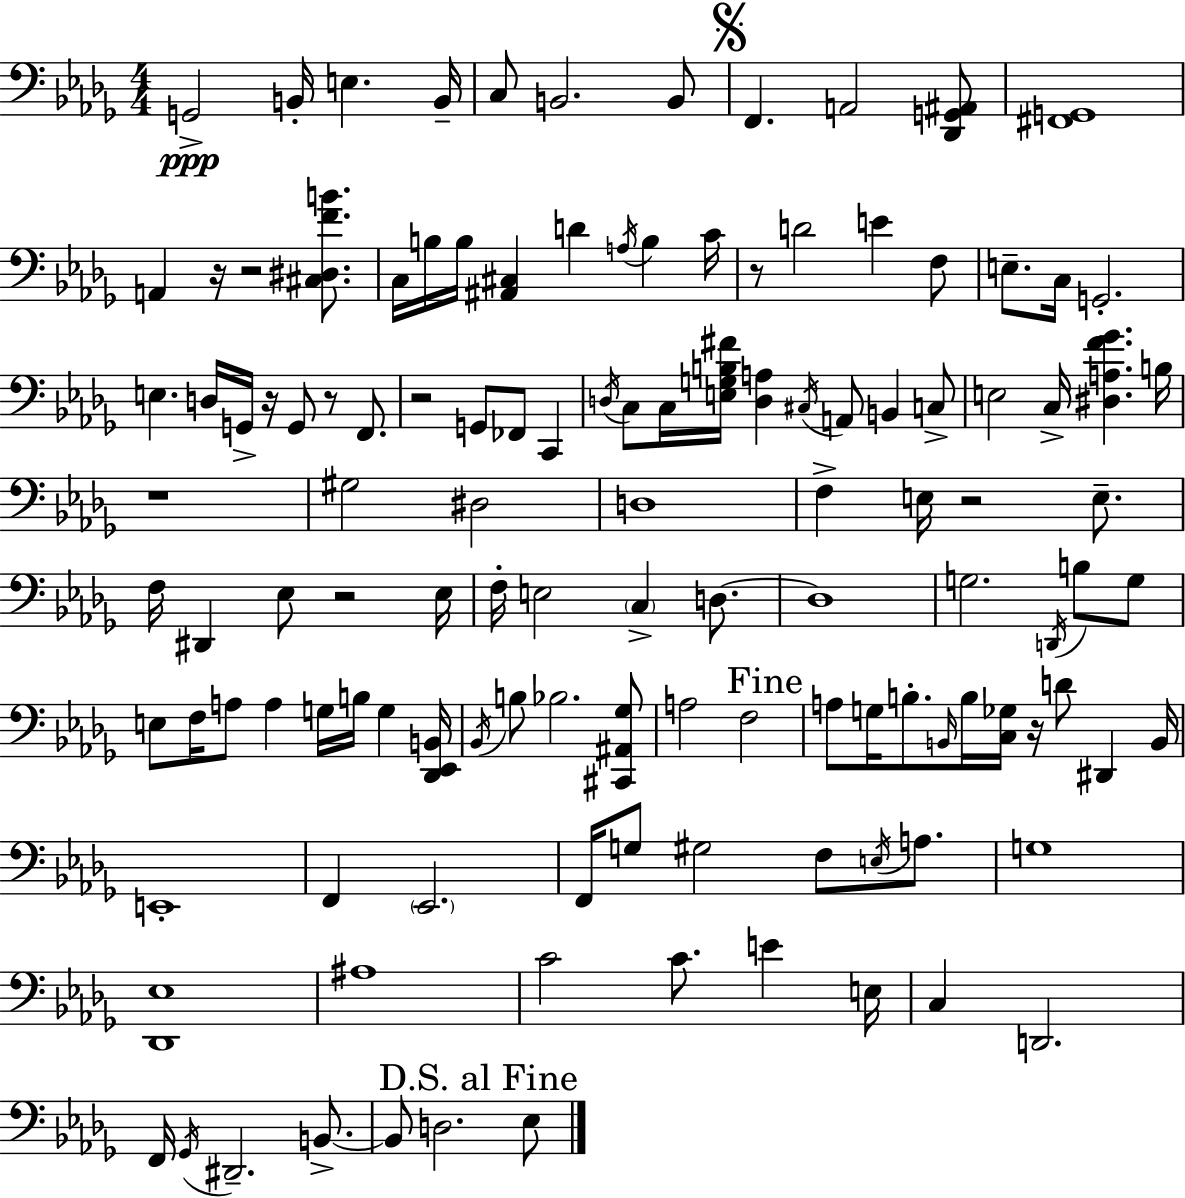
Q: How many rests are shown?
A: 10